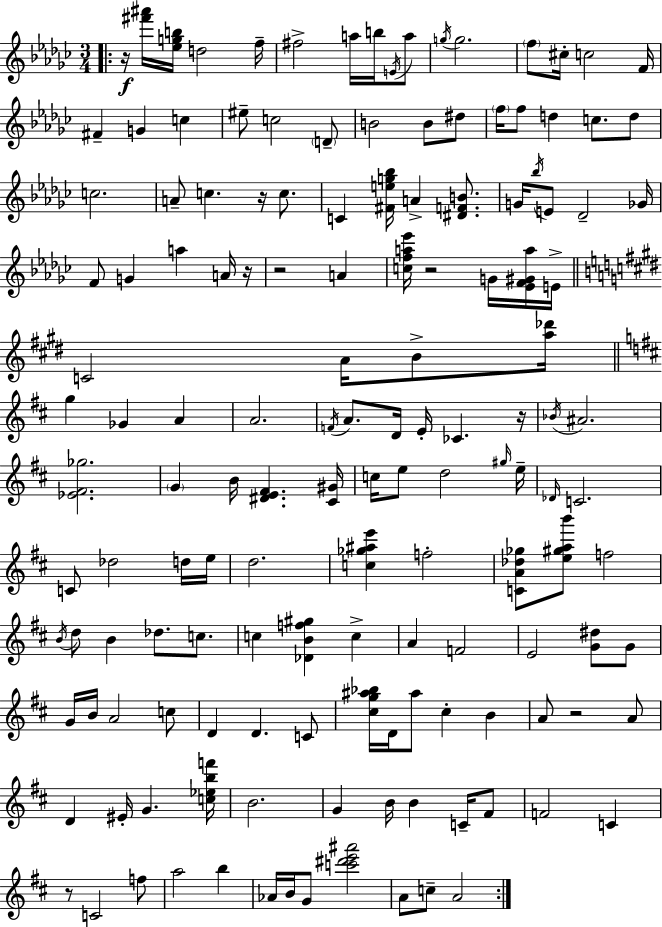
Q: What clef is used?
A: treble